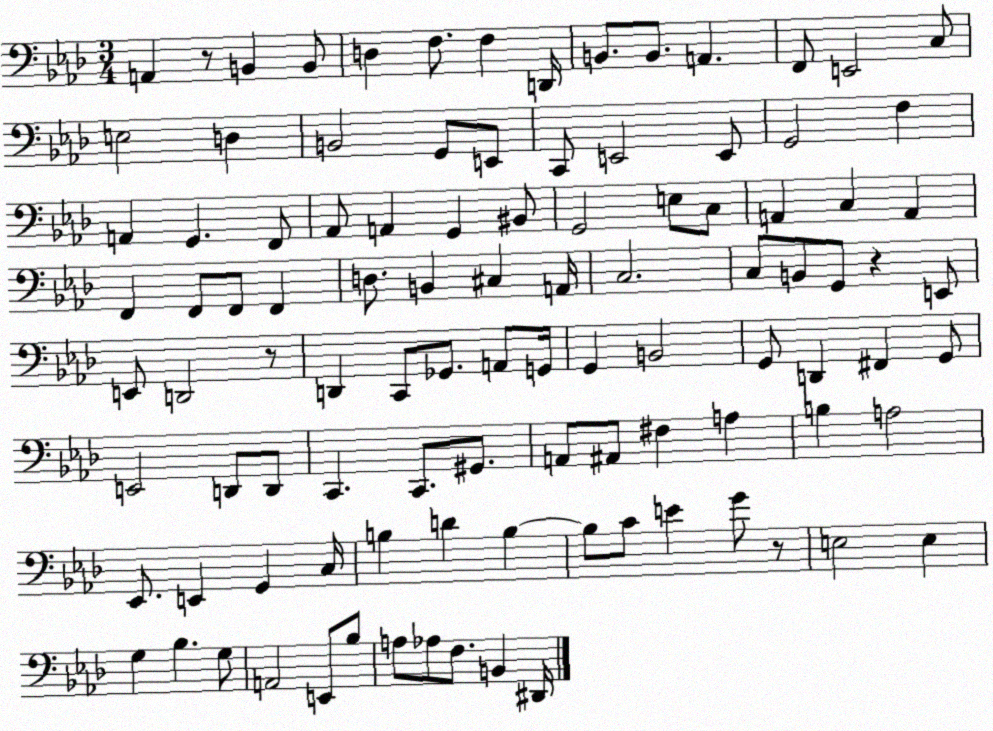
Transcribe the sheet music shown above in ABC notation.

X:1
T:
M:3/4
L:1/8
K:Ab clef=bass
=A,,2 z =B,,2 =B,, | =D,2 F,3/2 F,2 =D,,/2 | =B,,3/2 =B,,3/2 =A,,3 | F,, =E,,4 C, |
=E,4 =D,2 | =B,,4 G,, =E,, | C,, =E,,4 =E,, | G,,4 F,2 |
=A,,2 G,,3 F,, | A,, =A,,2 G,,2 ^B,, | G,,4 =E, C, | =A,,2 C,2 =A,,2 |
F,,2 F,, F,, F,,2 | =D,3/2 =B,,2 ^C,2 =A,,/2 | C,6 | C, =B,, G,, z2 =E,, |
=E,, =D,,4 z | =D,,2 C,, _G,,3/2 =A,, =G,,/2 | G,,2 =B,,4 | G,, =D,,2 ^F,,2 G,, |
=E,,4 =D,, =D,, | C,,3 C,,3/2 ^G,,3/2 | =A,, ^A,, ^F,2 =A,2 | =B,2 =A,4 |
E,,3/2 =E,,2 G,,2 C,/2 | =B,2 =D2 =B,2- | =B, C =E2 G z | =E,4 =E,2 |
G,2 B,3 G, | =A,,4 =E,, B, | =A, _A, F,3/2 =B,,2 ^D,,/2 |]